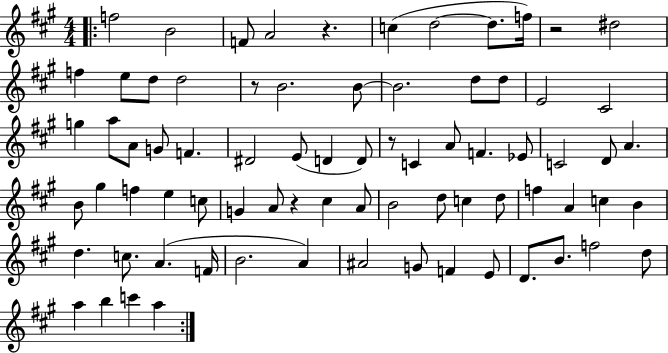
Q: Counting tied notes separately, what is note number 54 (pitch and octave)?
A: D5